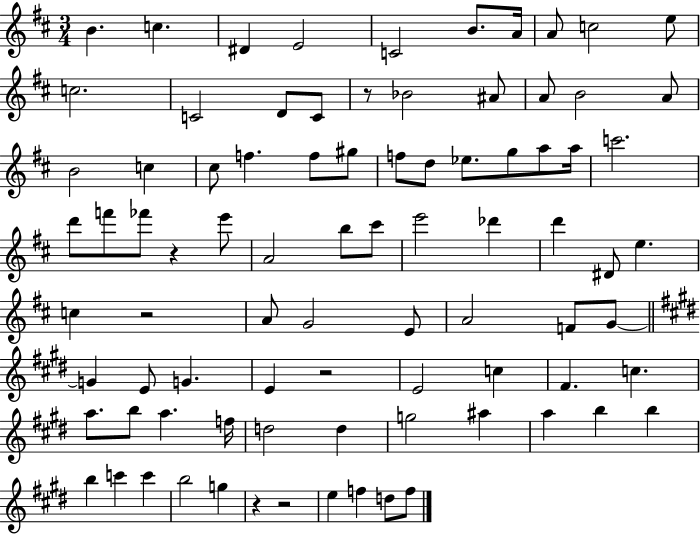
{
  \clef treble
  \numericTimeSignature
  \time 3/4
  \key d \major
  b'4. c''4. | dis'4 e'2 | c'2 b'8. a'16 | a'8 c''2 e''8 | \break c''2. | c'2 d'8 c'8 | r8 bes'2 ais'8 | a'8 b'2 a'8 | \break b'2 c''4 | cis''8 f''4. f''8 gis''8 | f''8 d''8 ees''8. g''8 a''8 a''16 | c'''2. | \break d'''8 f'''8 fes'''8 r4 e'''8 | a'2 b''8 cis'''8 | e'''2 des'''4 | d'''4 dis'8 e''4. | \break c''4 r2 | a'8 g'2 e'8 | a'2 f'8 g'8~ | \bar "||" \break \key e \major g'4 e'8 g'4. | e'4 r2 | e'2 c''4 | fis'4. c''4. | \break a''8. b''8 a''4. f''16 | d''2 d''4 | g''2 ais''4 | a''4 b''4 b''4 | \break b''4 c'''4 c'''4 | b''2 g''4 | r4 r2 | e''4 f''4 d''8 f''8 | \break \bar "|."
}